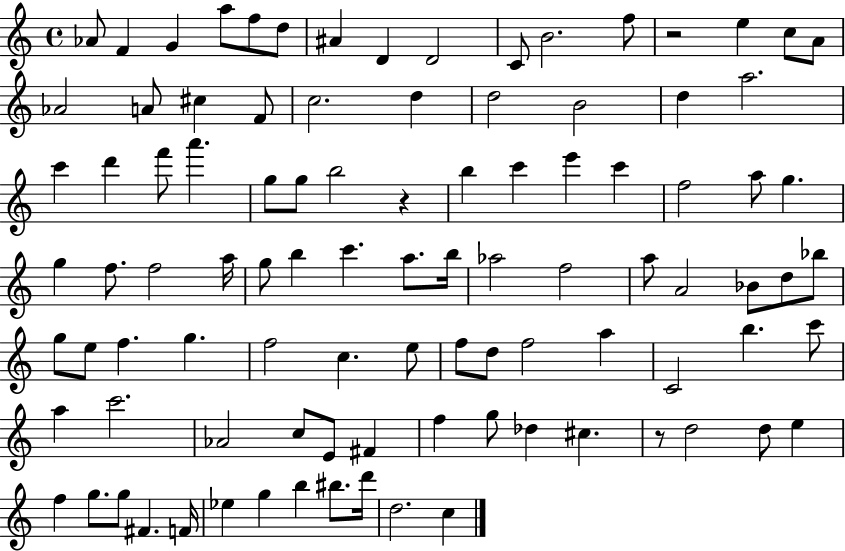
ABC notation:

X:1
T:
M:C
L:1/8
K:C
_A F2 G2 =a f d | ^A2 D2 D4 | C B6 f | z4 e2 c A |
_A4 =A ^c2 F | c6 d2 | d4 B4 | d2 a6 |
c'2 d'2 f' a'3 | g g b4 z2 | b2 c'2 e'2 c'2 | f4 a g3 |
g2 f3/2 f4 a/2 | g b2 c'3 a3/2 b/2 | _a4 f4 | a A4 _B d _b |
g e f3 g3 | f4 c3 e | f d f4 a2 | C4 b3 c' |
a2 c'6 | _A4 c E ^F2 | f2 g _d2 ^c3 | z d4 d e2 |
f2 g3/2 g ^F3 =F/2 | _e2 g2 b2 ^b3/2 d'/2 | d6 c2 |]